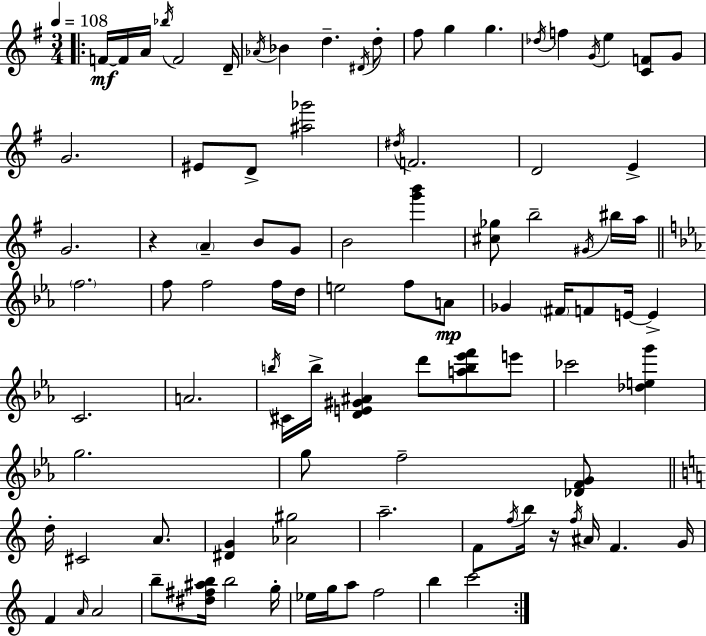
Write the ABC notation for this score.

X:1
T:
M:3/4
L:1/8
Q:1/4=108
K:G
|: !mf!=F/2- =F/2 A/2 {/_b/2} =F4 !tenuto!D/2 | {/_A/2} _B2 !tenuto!d3 {/^D/2} .=d | f g2 g3 | {/_d/2} =f2 {/G/2} e2 [C=F] G |
G6 | ^E !accent!D [^a_g']4 | {/^d/2} =F6 | D4 !accent!E2 |
G6 | z2 !tenuto!A2 B G | B4 [g'b']2 | [^c_g] !tenuto!b4 {/^G/2} ^b/2 a/2 ||
K:Eb
f6 | f f4 f/2 d/2 | =e4 f !mp!=A | _G2 ^F/2 =F =E/2- !accent!=E2 |
C6 | =A6 | {/=b/2} ^C/2 !accent!=b/2 [D=E^G^A]2 d' [=a=b_e'f'] =e' | _c'4 [_d=eg']2 |
g6 | g !tenuto!f4 [_DFG] ||
K:Am
.d/2 ^C4 A3/2 | [^DG]2 [_A^g]4 | !tenuto!a6 | F {/f/2} b/2 z/2 {/f/2} ^A/2 F3 G/2 |
F2 {A/2} A4 | !tenuto!b [^d^f^ab]/2 b4 .g/2 | _e/2 g/2 a f4 | b2 c'4 :|